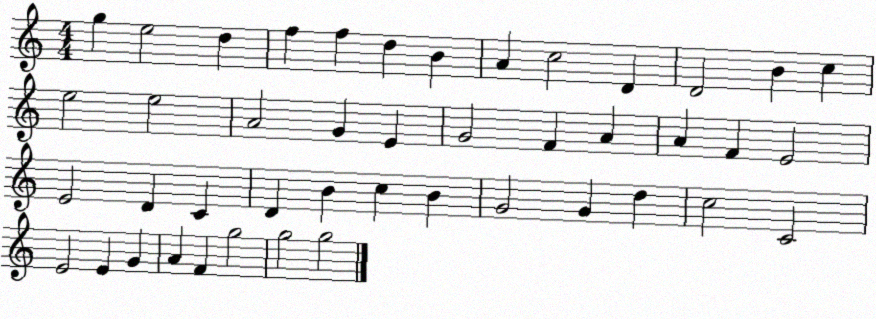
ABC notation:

X:1
T:
M:4/4
L:1/8
K:C
g2 e4 d2 | f2 f2 d2 B2 | A2 c4 D2 | D4 B2 c2 |
e4 e4 | A4 G2 E2 | G4 F2 A2 | A2 F2 E4 |
E4 D2 C2 | D2 B2 c2 B2 | G4 G2 d2 | c4 C4 |
E4 E2 G2 | A2 F2 g4 | g4 g4 |]